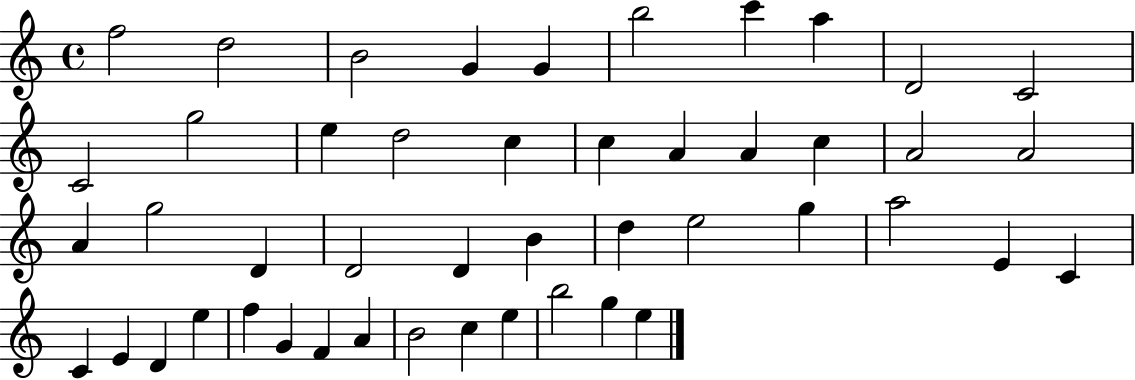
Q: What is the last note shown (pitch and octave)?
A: E5